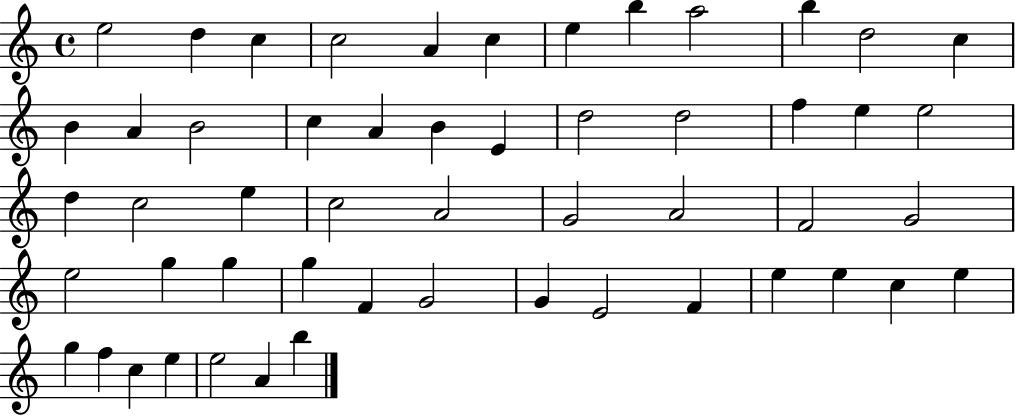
{
  \clef treble
  \time 4/4
  \defaultTimeSignature
  \key c \major
  e''2 d''4 c''4 | c''2 a'4 c''4 | e''4 b''4 a''2 | b''4 d''2 c''4 | \break b'4 a'4 b'2 | c''4 a'4 b'4 e'4 | d''2 d''2 | f''4 e''4 e''2 | \break d''4 c''2 e''4 | c''2 a'2 | g'2 a'2 | f'2 g'2 | \break e''2 g''4 g''4 | g''4 f'4 g'2 | g'4 e'2 f'4 | e''4 e''4 c''4 e''4 | \break g''4 f''4 c''4 e''4 | e''2 a'4 b''4 | \bar "|."
}